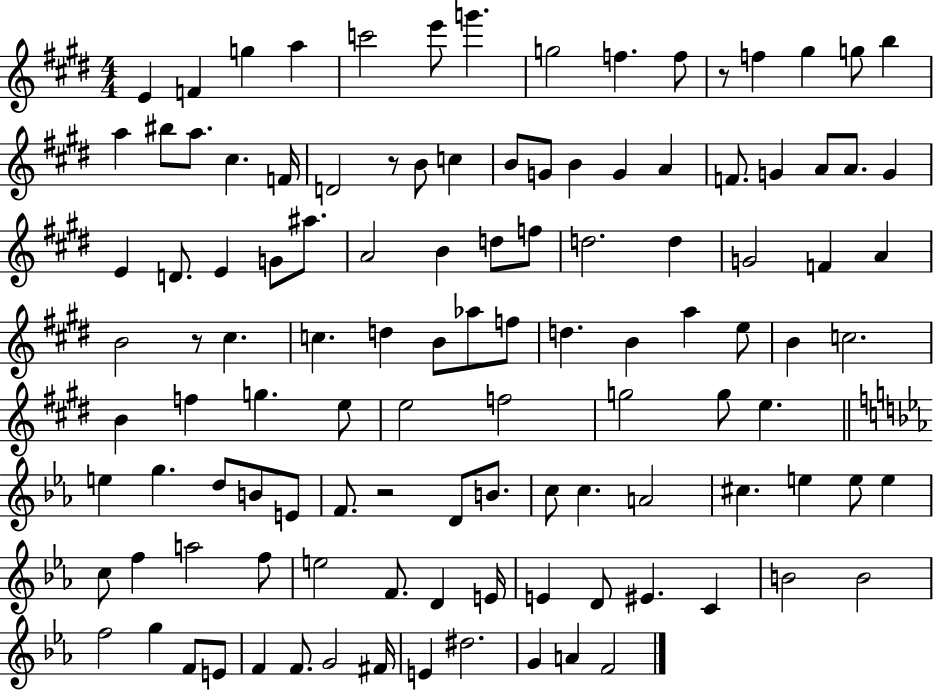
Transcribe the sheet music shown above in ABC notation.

X:1
T:
M:4/4
L:1/8
K:E
E2 =F2 =g2 a2 | =c'4 e' =g'3 | =g4 =f3 =f | z =f2 g2 =g b2 |
a2 ^b a3/2 c3 =F/2 | =D4 z B =c2 | B =G B2 =G2 A2 | =F3/2 =G2 A A3/2 =G2 |
E2 =D3/2 E2 =G ^a3/2 | A4 B2 =d =f | =d6 =d2 | =G4 =F2 A2 |
B4 z c3 | =c3 =d2 B _a =f | =d3 B2 a2 e | B2 =c6 |
B2 =f2 =g3 e | e4 =f4 | =g4 =g e3 ||
K:Eb
=e2 g3 d =B =E | F3/2 z4 D =B3/2 | c c3 =A4 | ^c3 =e2 =e =e2 |
c f2 =a4 f | =e4 F3/2 D2 =E/2 | =E2 D ^E3 C2 | =B4 =B4 |
f4 g2 F =E | F2 F3/2 G4 ^F/2 | =E2 ^d6 | G2 =A2 F4 |]